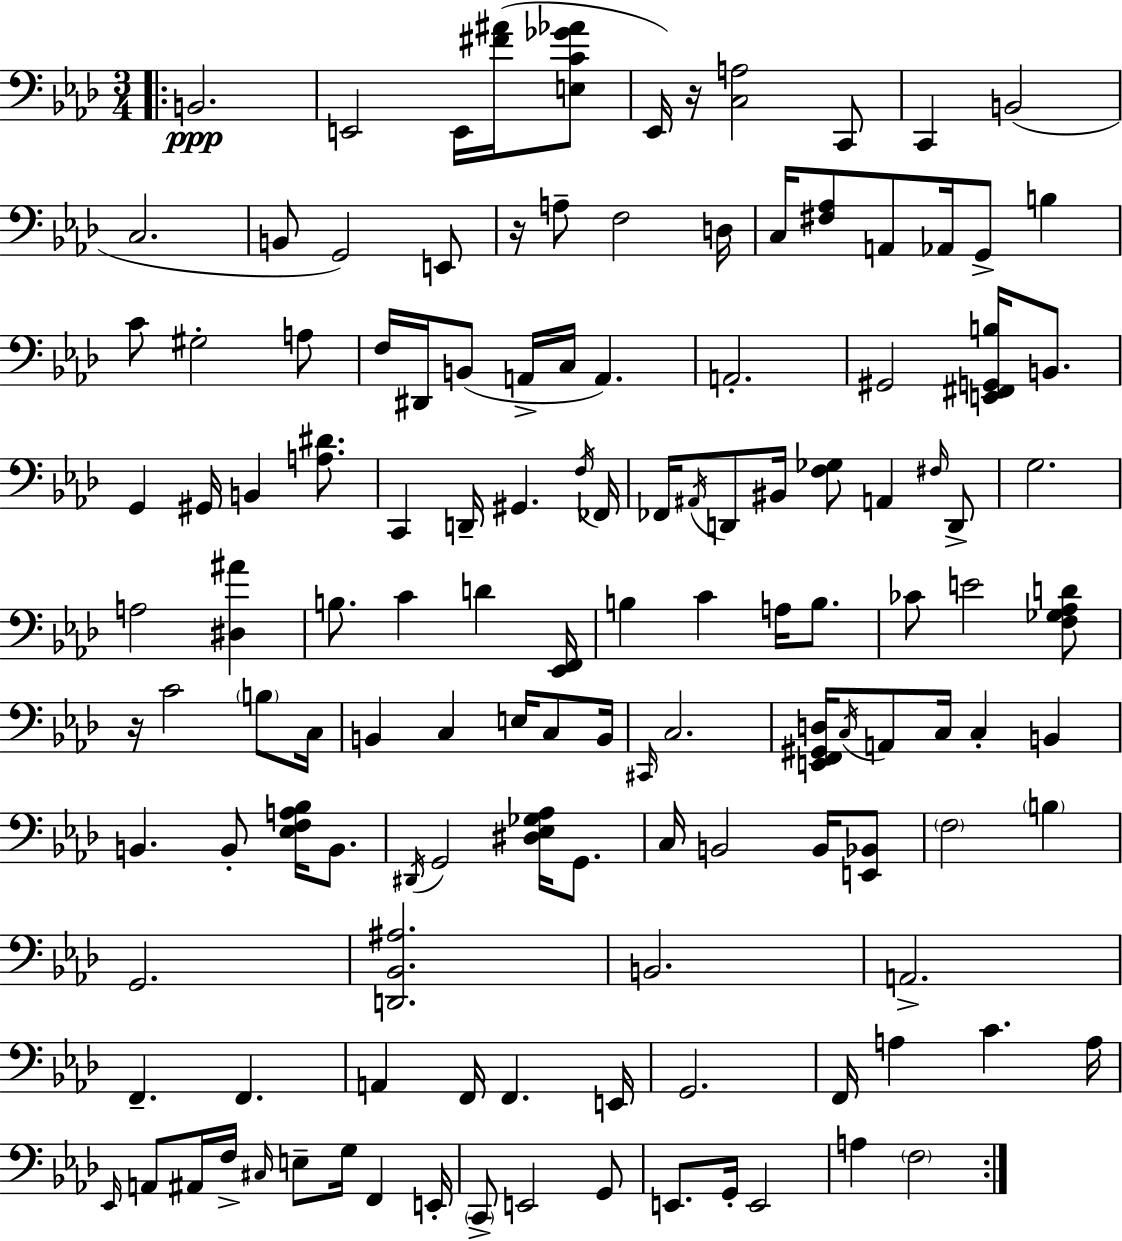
B2/h. E2/h E2/s [F#4,A#4]/s [E3,C4,Gb4,Ab4]/e Eb2/s R/s [C3,A3]/h C2/e C2/q B2/h C3/h. B2/e G2/h E2/e R/s A3/e F3/h D3/s C3/s [F#3,Ab3]/e A2/e Ab2/s G2/e B3/q C4/e G#3/h A3/e F3/s D#2/s B2/e A2/s C3/s A2/q. A2/h. G#2/h [E2,F#2,G2,B3]/s B2/e. G2/q G#2/s B2/q [A3,D#4]/e. C2/q D2/s G#2/q. {F3/s} Fb2/s Fb2/s {A#2/s} D2/e B#2/s [F3,Gb3]/e A2/q {F#3/s} D2/e G3/h. A3/h [D#3,A#4]/q B3/e. C4/q D4/q [Eb2,F2]/s B3/q C4/q A3/s B3/e. Cb4/e E4/h [F3,Gb3,Ab3,D4]/e R/s C4/h B3/e C3/s B2/q C3/q E3/s C3/e B2/s {C#2/s} C3/h. [E2,F2,G#2,D3]/s {C3/s} A2/e C3/s C3/q B2/q B2/q. B2/e [Eb3,F3,A3,Bb3]/s B2/e. {D#2/s} G2/h [D#3,Eb3,Gb3,Ab3]/s G2/e. C3/s B2/h B2/s [E2,Bb2]/e F3/h B3/q G2/h. [D2,Bb2,A#3]/h. B2/h. A2/h. F2/q. F2/q. A2/q F2/s F2/q. E2/s G2/h. F2/s A3/q C4/q. A3/s {Eb2/s} A2/e A#2/s F3/s {C#3/s} E3/e G3/s F2/q E2/s C2/e E2/h G2/e E2/e. G2/s E2/h A3/q F3/h